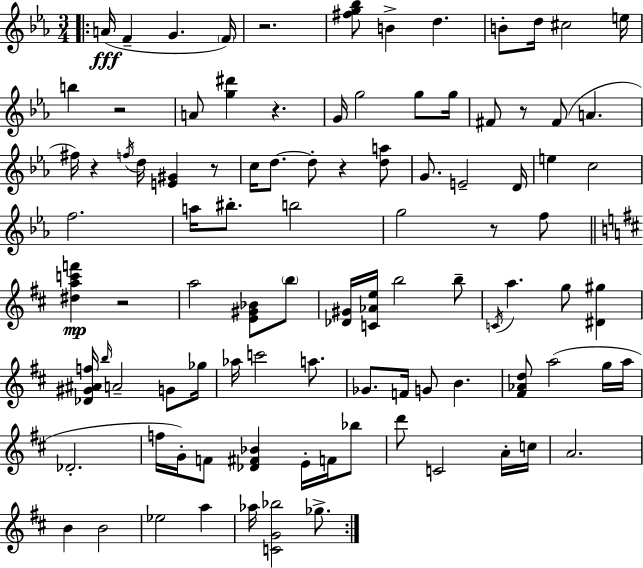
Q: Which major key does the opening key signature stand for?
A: Eb major